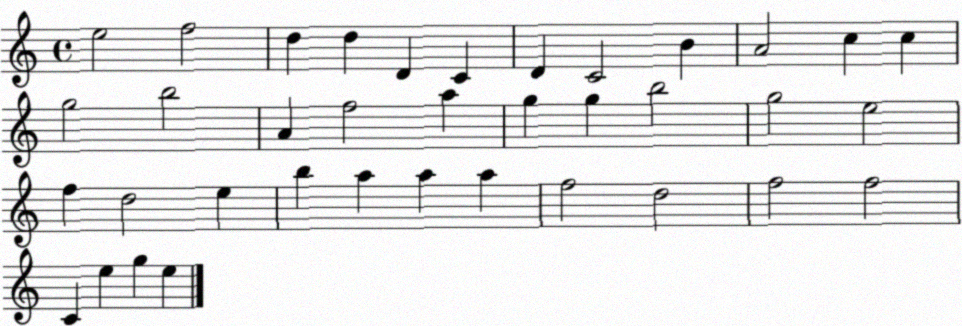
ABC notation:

X:1
T:
M:C
L:1/8
K:C
e4 f4 | d2 d2 D2 C2 | D2 C4 B2 | A4 c2 c2 |
g4 b4 | A2 f4 a2 | g2 g2 b4 | g4 e4 |
f2 d4 e2 | b2 a2 a2 a2 | f4 d4 | f4 f4 |
C2 e2 g2 e2 |]